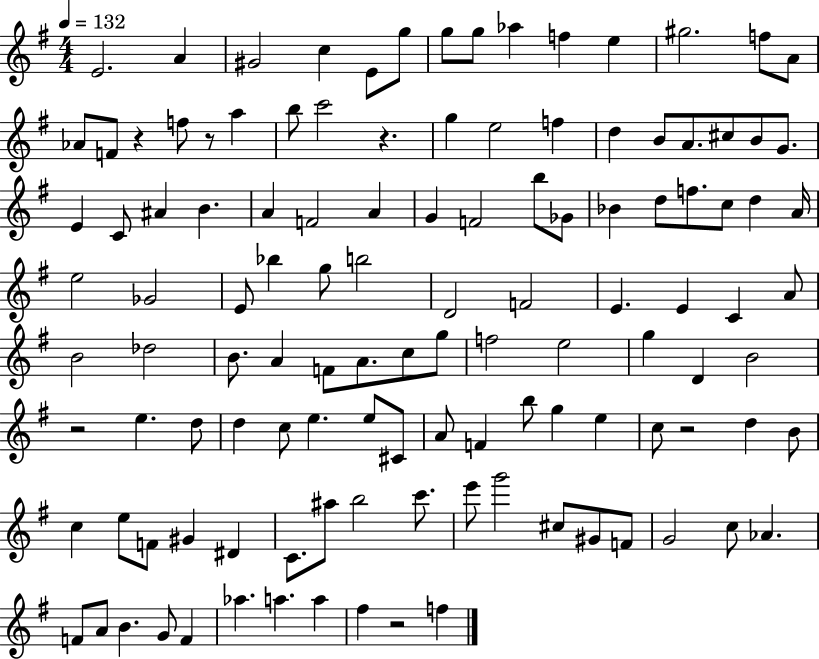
E4/h. A4/q G#4/h C5/q E4/e G5/e G5/e G5/e Ab5/q F5/q E5/q G#5/h. F5/e A4/e Ab4/e F4/e R/q F5/e R/e A5/q B5/e C6/h R/q. G5/q E5/h F5/q D5/q B4/e A4/e. C#5/e B4/e G4/e. E4/q C4/e A#4/q B4/q. A4/q F4/h A4/q G4/q F4/h B5/e Gb4/e Bb4/q D5/e F5/e. C5/e D5/q A4/s E5/h Gb4/h E4/e Bb5/q G5/e B5/h D4/h F4/h E4/q. E4/q C4/q A4/e B4/h Db5/h B4/e. A4/q F4/e A4/e. C5/e G5/e F5/h E5/h G5/q D4/q B4/h R/h E5/q. D5/e D5/q C5/e E5/q. E5/e C#4/e A4/e F4/q B5/e G5/q E5/q C5/e R/h D5/q B4/e C5/q E5/e F4/e G#4/q D#4/q C4/e. A#5/e B5/h C6/e. E6/e G6/h C#5/e G#4/e F4/e G4/h C5/e Ab4/q. F4/e A4/e B4/q. G4/e F4/q Ab5/q. A5/q. A5/q F#5/q R/h F5/q